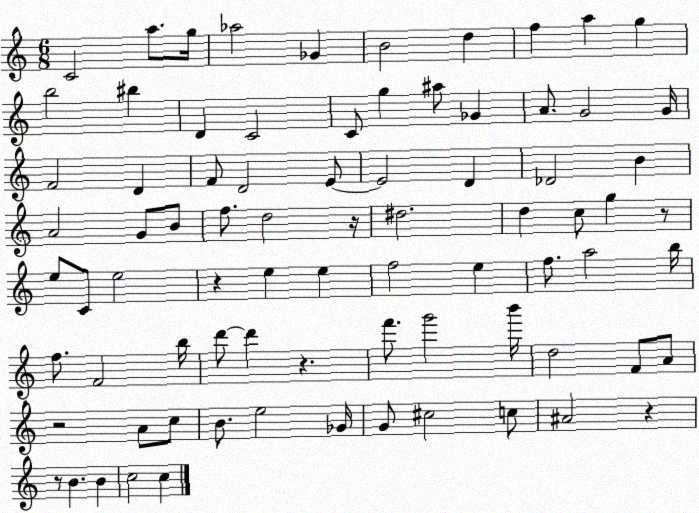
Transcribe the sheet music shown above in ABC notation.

X:1
T:
M:6/8
L:1/8
K:C
C4 a3/2 g/2 | _a4 _G2 | B4 d2 | f2 a2 g2 |
b4 ^b2 | D2 C4 | C g2 ^a _G2 | A3/2 G4 G/2 |
F4 D2 | F D4 E- | E4 D2 | _D4 B2 |
A4 G B | f3/2 d4 z/2 | ^d6 | d2 c g2 z |
e C e4 | z2 e2 e2 | f4 e2 | f3/2 a4 b/2 |
f3/2 F4 b/2 | d'- d'2 z3 | f'3/2 g'4 b'/2 | d4 F A |
z4 A c | B3/2 e4 _G/2 | G ^c4 =c | ^A4 z2 |
z B3 B2 | c4 c2 |]